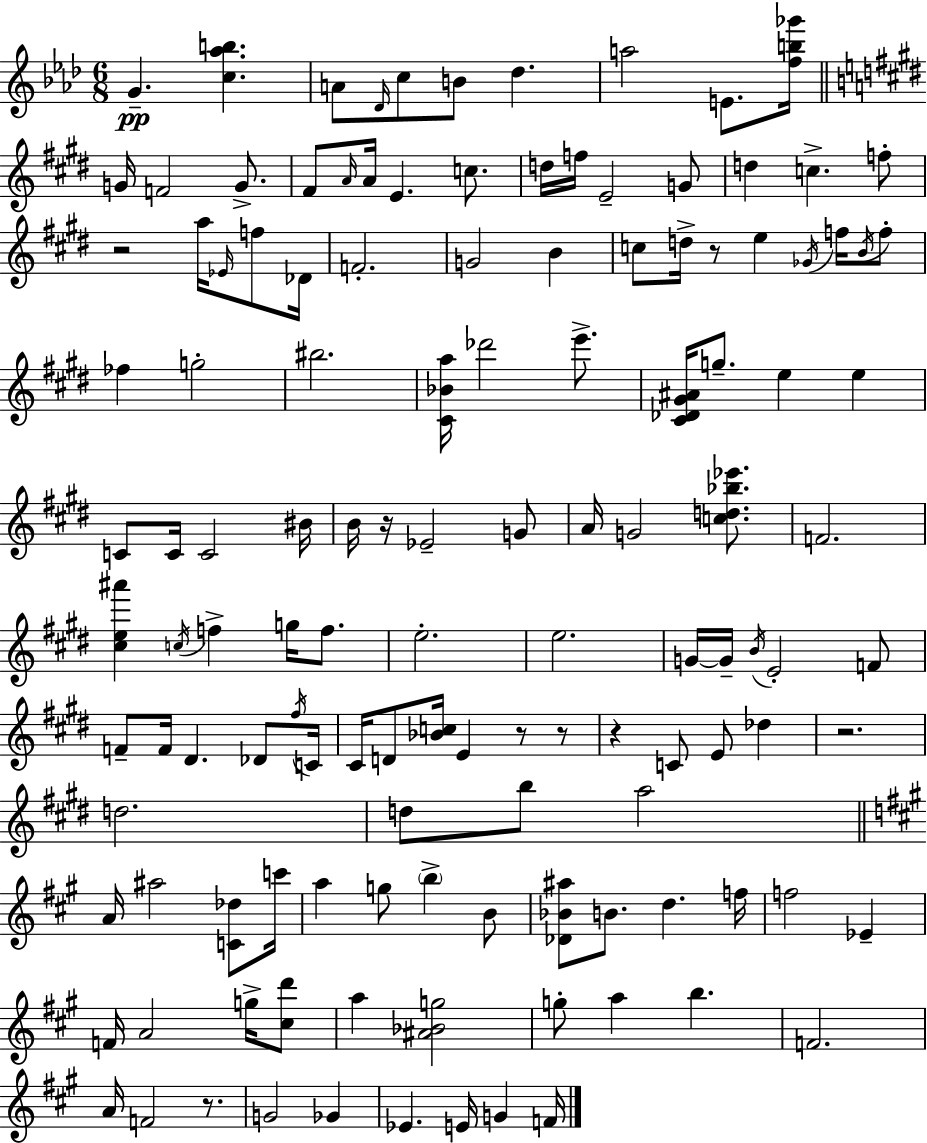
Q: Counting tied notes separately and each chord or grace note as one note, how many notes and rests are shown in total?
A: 129